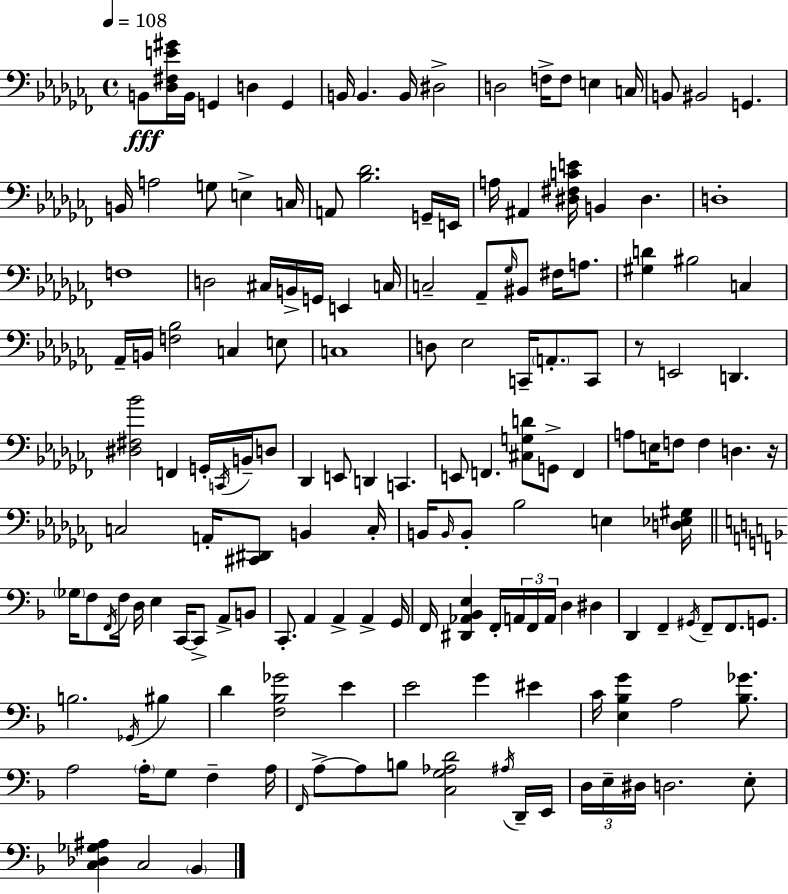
{
  \clef bass
  \time 4/4
  \defaultTimeSignature
  \key aes \minor
  \tempo 4 = 108
  b,8\fff <des fis e' gis'>16 b,16 g,4 d4 g,4 | b,16 b,4. b,16 dis2-> | d2 f16-> f8 e4 c16 | b,8 bis,2 g,4. | \break b,16 a2 g8 e4-> c16 | a,8 <bes des'>2. g,16-- e,16 | a16 ais,4 <dis fis c' e'>16 b,4 dis4. | d1-. | \break f1 | d2 cis16 b,16-> g,16 e,4 c16 | c2-- aes,8-- \grace { ges16 } bis,8 fis16 a8. | <gis d'>4 bis2 c4 | \break aes,16-- b,16 <f bes>2 c4 e8 | c1 | d8 ees2 c,16-- \parenthesize a,8.-. c,8 | r8 e,2 d,4. | \break <dis fis bes'>2 f,4 g,16-. \acciaccatura { c,16 } b,16-- d8 | des,4 e,8 d,4 c,4. | e,8 f,4. <cis g d'>8 g,8-> f,4 | a8 e16 f8 f4 d4. r16 | \break c2 a,16-. <cis, dis,>8 b,4 c16-. | b,16 \grace { b,16 } b,8-. bes2 e4 <d ees gis>16 | \bar "||" \break \key f \major \parenthesize ges16 f8 \acciaccatura { f,16 } f16 d16 e4 c,16~ c,8-> a,8-> b,8 | c,8.-. a,4 a,4-> a,4-> g,16 | f,16 <dis, aes, bes, e>4 f,16-. \tuplet 3/2 { a,16 f,16 a,16 } d4 dis4 | d,4 f,4-- \acciaccatura { gis,16 } f,8-- f,8. g,8. | \break b2. \acciaccatura { ges,16 } bis4 | d'4 <f bes ges'>2 e'4 | e'2 g'4 eis'4 | c'16 <e bes g'>4 a2 <bes ges'>8. | \break a2 \parenthesize a16-. g8 f4-- a16 | \grace { f,16 } a8->~ a8 b8 <c g aes d'>2 \acciaccatura { ais16 } d,16-- e,16 | \tuplet 3/2 { d16 e16-- dis16 } d2. e8-. | <c des ges ais>4 c2 \parenthesize bes,4 | \break \bar "|."
}